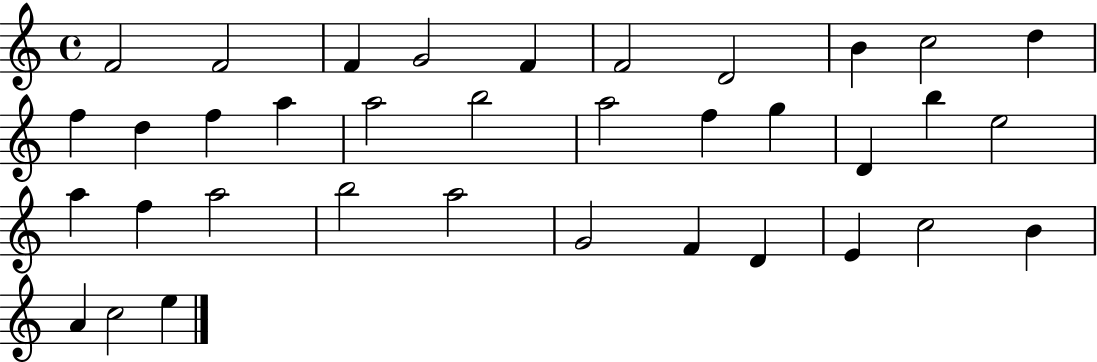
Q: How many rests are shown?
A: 0